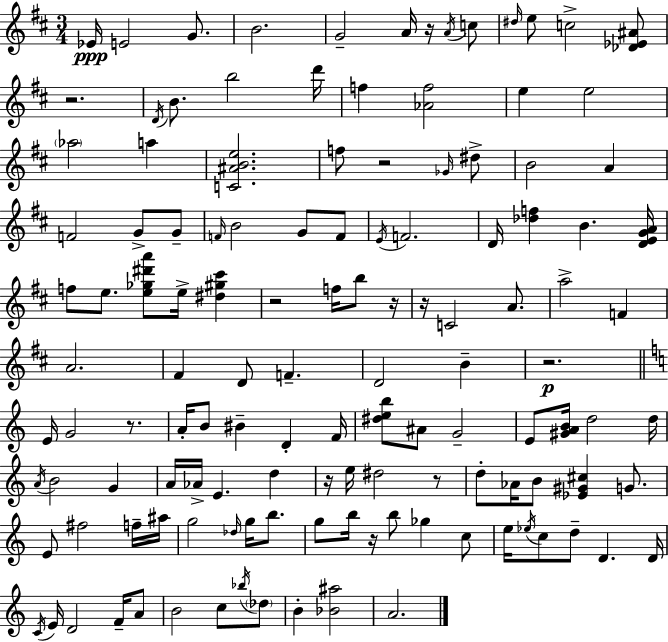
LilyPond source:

{
  \clef treble
  \numericTimeSignature
  \time 3/4
  \key d \major
  ees'16\ppp e'2 g'8. | b'2. | g'2-- a'16 r16 \acciaccatura { a'16 } c''8 | \grace { dis''16 } e''8 c''2-> <des' ees' ais'>8 | \break r2. | \acciaccatura { d'16 } b'8. b''2 d'''16 | f''4 <aes' f''>2 | e''4 e''2 | \break \parenthesize aes''2 a''4 | <c' ais' b' e''>2. | f''8 r2 \grace { ges'16 } dis''8-> | b'2 a'4 | \break f'2 g'8-> g'8-- | \grace { f'16 } b'2 g'8 f'8 | \acciaccatura { e'16 } f'2. | d'16 <des'' f''>4 b'4. <d' e' g' a'>16 | \break f''8 e''8. <e'' ges'' dis''' a'''>8 e''16-> <dis'' gis'' cis'''>4 | r2 f''16 b''8 r16 | r16 c'2 a'8. | a''2-> f'4 | \break a'2. | fis'4 d'8 f'4.-- | d'2 b'4-- | r2.\p | \break \bar "||" \break \key c \major e'16 g'2 r8. | a'16-. b'8 bis'4-- d'4-. f'16 | <dis'' e'' b''>8 ais'8 g'2-- | e'8 <gis' a' b'>16 d''2 d''16 | \break \acciaccatura { a'16 } b'2 g'4 | a'16 aes'16-> e'4. d''4 | r16 e''16 dis''2 r8 | d''8-. aes'16 b'8 <ees' gis' cis''>4 g'8. | \break e'8 fis''2 f''16-- ais''16 | g''2 \grace { des''16 } g''16 b''8. | g''8 b''16 r16 b''8 ges''4 c''8 | e''16 \acciaccatura { ees''16 } c''8 d''8-- d'4. d'16 | \break \acciaccatura { c'16 } e'16 d'2 f'16-- a'8 | b'2 c''8 \acciaccatura { bes''16 } \parenthesize des''8 | b'4-. <bes' ais''>2 | a'2. | \break \bar "|."
}